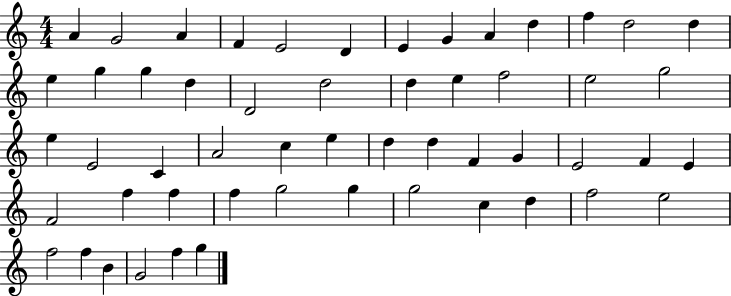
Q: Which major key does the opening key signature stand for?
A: C major